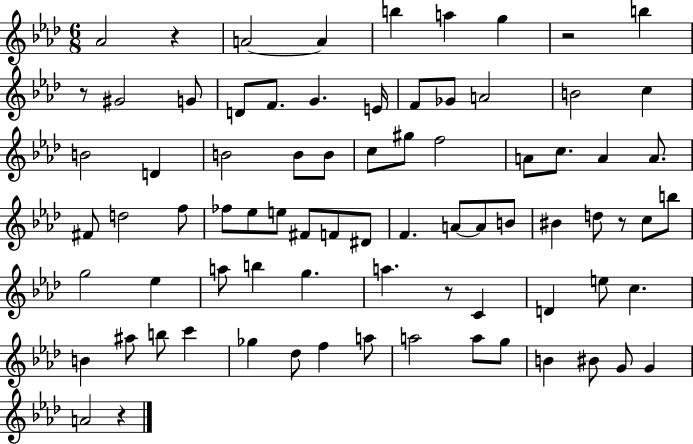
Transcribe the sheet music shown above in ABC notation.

X:1
T:
M:6/8
L:1/8
K:Ab
A4 z2 | =A4- =A2 | =b2 =a2 g2 | z4 =b2 |
z ^G4 =G | =D F3/2 G3 =E/2 | F _G =A4 | =B4 c2 |
=B4 =D2 | =B4 =B =B | c ^g f4 | =A c3/2 =A2 =A3/2 |
^F =d4 =f | _f e =e ^F =F ^D | F3 =A- =A =B | ^B2 =d z c =b |
g4 e2 | =a =b2 g3 | =a3 z C2 | =D2 =e c3 |
=B2 ^a =b c'2 | _g2 d f2 =a | =a4 =a g | =B2 ^B G G2 |
=A4 z2 |]